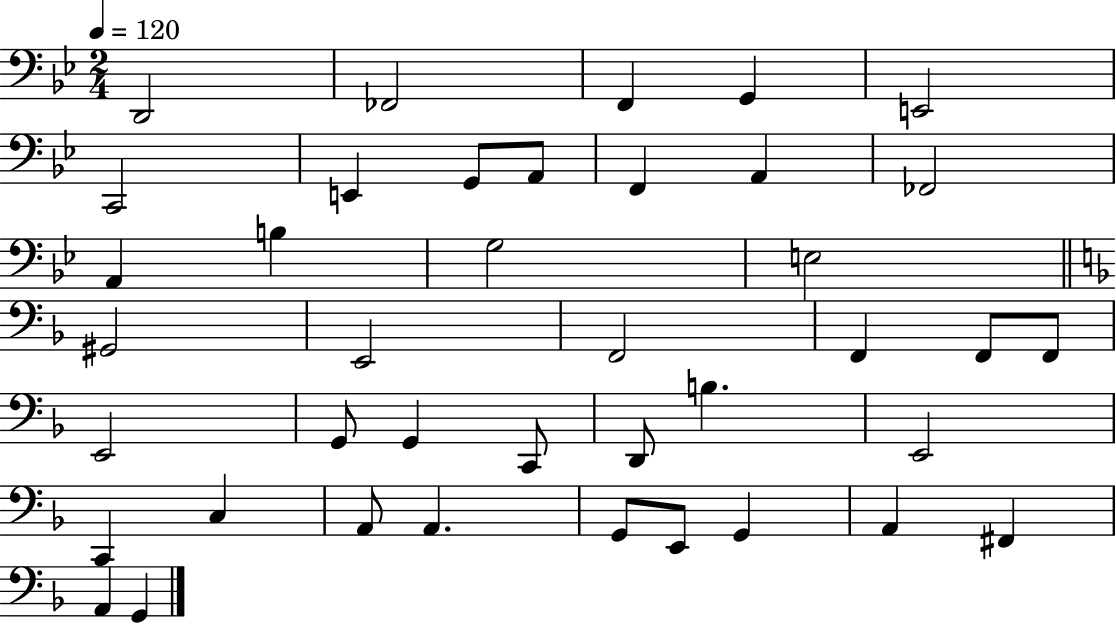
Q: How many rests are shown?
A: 0